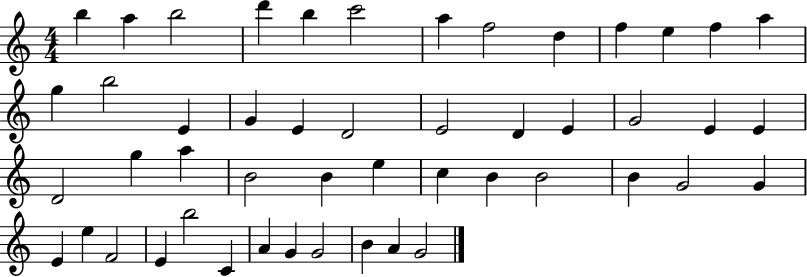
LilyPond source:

{
  \clef treble
  \numericTimeSignature
  \time 4/4
  \key c \major
  b''4 a''4 b''2 | d'''4 b''4 c'''2 | a''4 f''2 d''4 | f''4 e''4 f''4 a''4 | \break g''4 b''2 e'4 | g'4 e'4 d'2 | e'2 d'4 e'4 | g'2 e'4 e'4 | \break d'2 g''4 a''4 | b'2 b'4 e''4 | c''4 b'4 b'2 | b'4 g'2 g'4 | \break e'4 e''4 f'2 | e'4 b''2 c'4 | a'4 g'4 g'2 | b'4 a'4 g'2 | \break \bar "|."
}